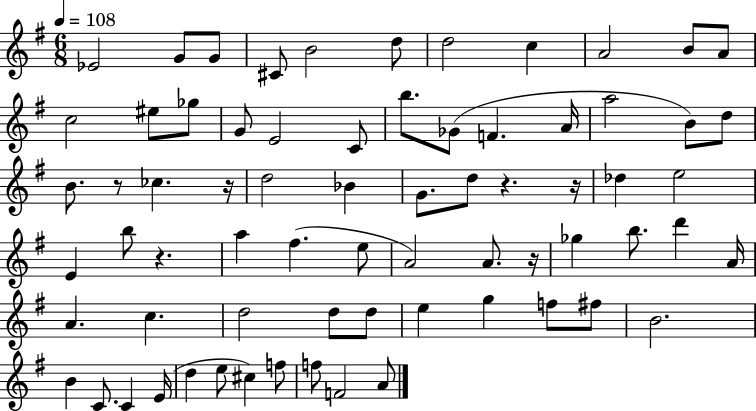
X:1
T:
M:6/8
L:1/8
Q:1/4=108
K:G
_E4 G G | ^C B4 d | d4 c2 | A4 B A |
c4 ^e _g | G E4 C | b3/2 (_G =F3 A/2 | a4 B) d |
B3/2 z _c3 z/2 | d4 _B2 | G3/2 d z3 z/2 | _d2 e4 |
E2 b z3 | a2 (f3 e | A4) A3/2 z/2 | _g2 b3/2 d'2 A/2 |
A3 c3 | d4 d d | e2 g2 =f ^f | B6 |
B2 C3/2 C2 (E/2 | d2 e ^c2) =f | =f =F4 A |]